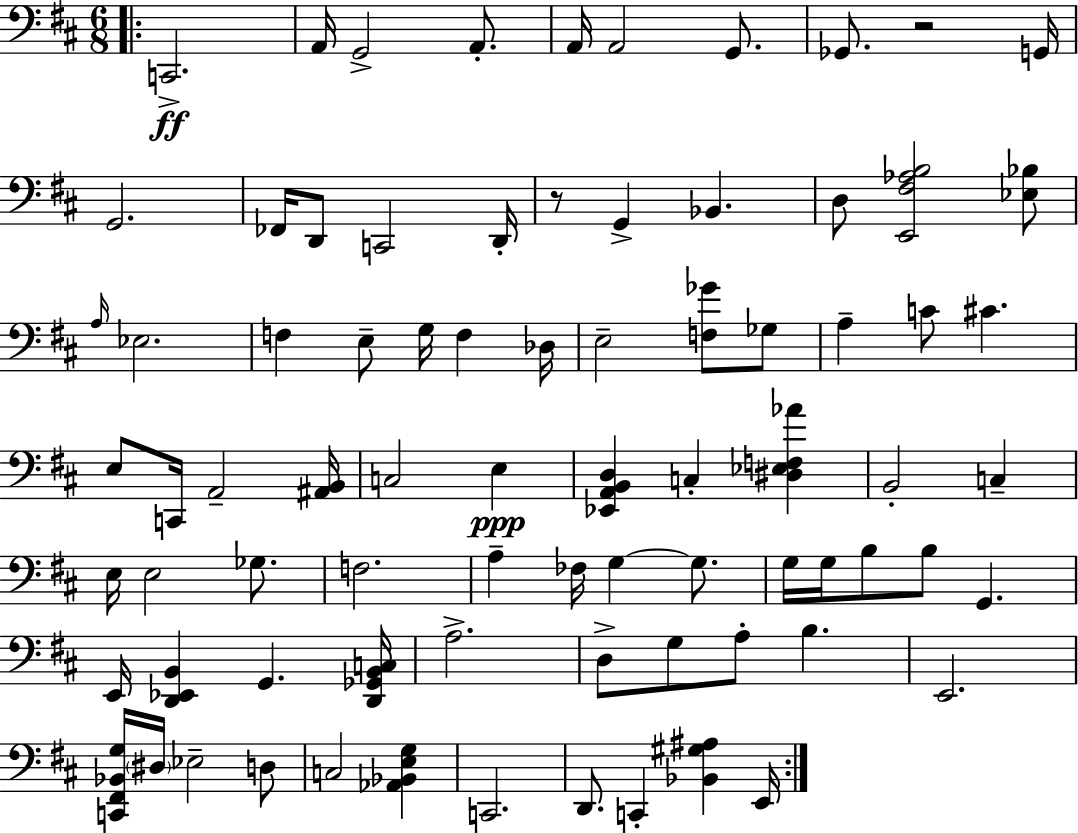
X:1
T:
M:6/8
L:1/8
K:D clef=bass
|: !ff!!accent!=C,,6 | A,,/2 !accent!G,,4 .A,,3/2 | A,,/2 A,,4 G,,3/2 | _G,,3/2 z4 =G,,/2 |
G,,6 | _F,,/2 D,, =C,,4 .D,,/2 | z !accent!G,,2 _B,,3 | D, [E,,F,_A,B,]4 [_E,_B,] |
{A,/2} _E,6 | =F,2 !tenuto!E, G,/2 =F,2 _D,/2 | !tenuto!E,4 [=F,_G] _G, | !tenuto!A,2 =C ^C3 |
E, =C,,/2 !tenuto!A,,4 [^A,,B,,]/2 | =C,4 !ppp!E,2 | [_E,,A,,B,,D,]2 .=C,2 [^D,_E,=F,_A]2 | .B,,4 !tenuto!=C,2 |
E,/2 E,4 _G,3/2 | =F,6 | !tenuto!A,2 _F,/2 G,2- G,3/2 | G,/2 G,/2 B, B, G,,3 |
E,,/2 [D,,_E,,B,,]2 G,,3 [D,,_G,,B,,=C,]/2 | !accent!A,6 | !accent!D, G, .A, B,3 | E,,6 |
[=C,,F,,_B,,G,]/2 ^D,/2 !tenuto!_E,4 =D, | =C,4 [_A,,_B,,E,G,]2 | =C,,6 | D,,3/2 .=C,,2 [_B,,^G,^A,]2 E,,/2 :|